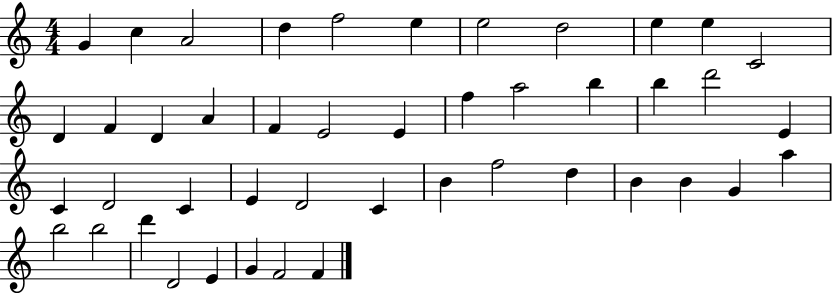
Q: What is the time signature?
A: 4/4